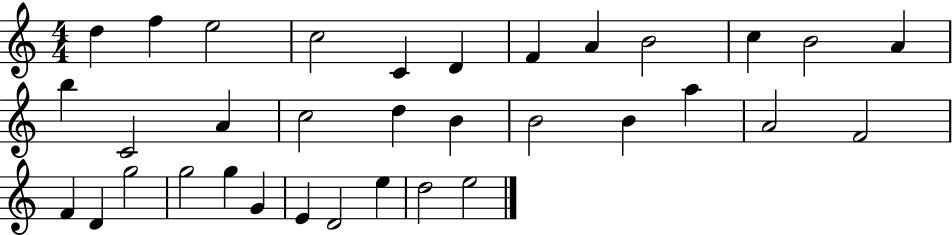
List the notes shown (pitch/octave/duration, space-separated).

D5/q F5/q E5/h C5/h C4/q D4/q F4/q A4/q B4/h C5/q B4/h A4/q B5/q C4/h A4/q C5/h D5/q B4/q B4/h B4/q A5/q A4/h F4/h F4/q D4/q G5/h G5/h G5/q G4/q E4/q D4/h E5/q D5/h E5/h